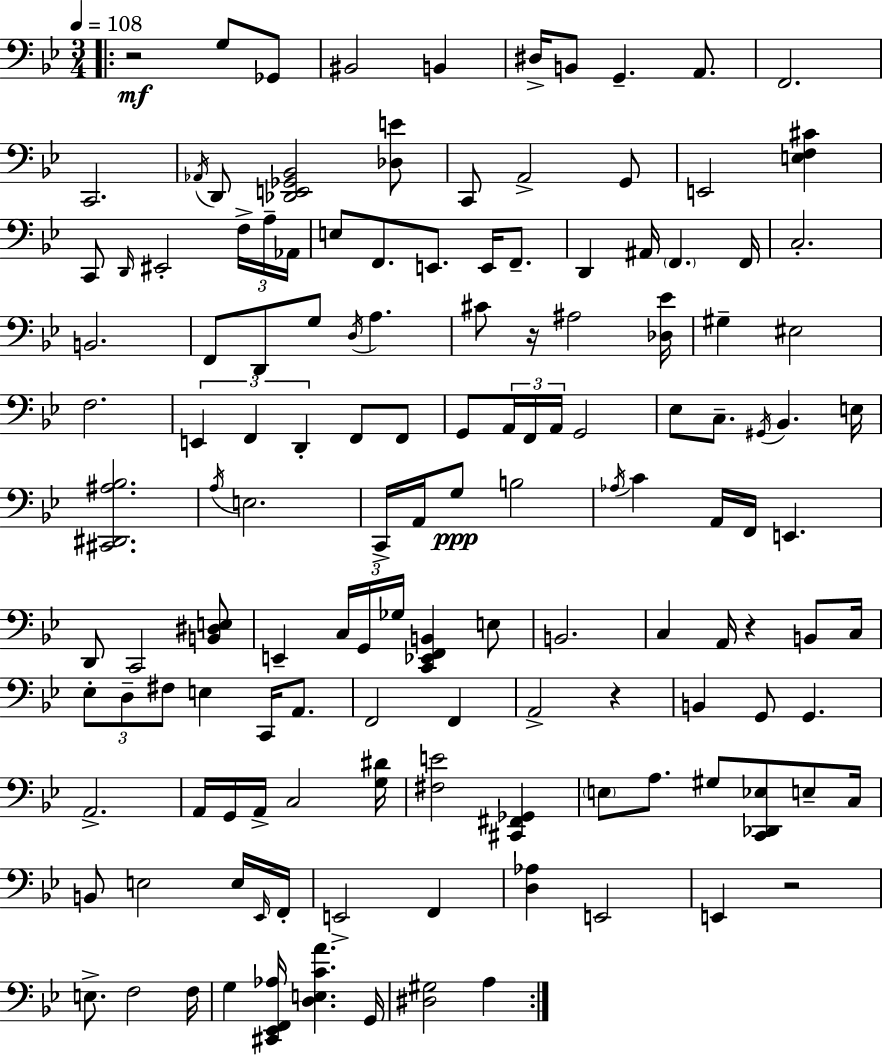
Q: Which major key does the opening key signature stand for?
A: Bb major